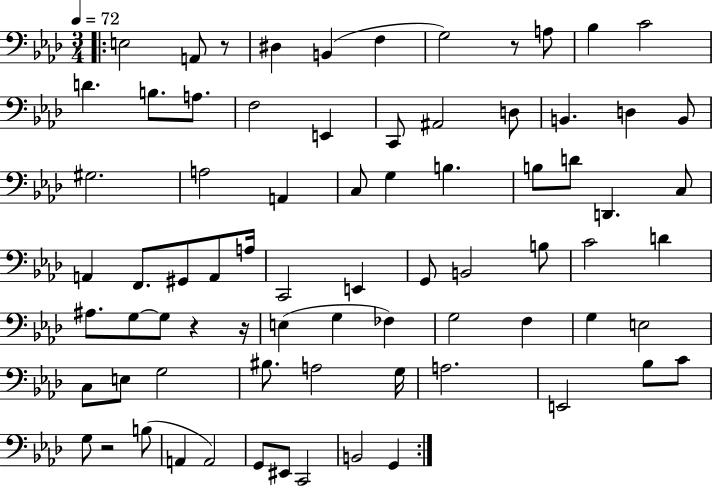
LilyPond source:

{
  \clef bass
  \numericTimeSignature
  \time 3/4
  \key aes \major
  \tempo 4 = 72
  \repeat volta 2 { \bar ".|:" e2 a,8 r8 | dis4 b,4( f4 | g2) r8 a8 | bes4 c'2 | \break d'4. b8. a8. | f2 e,4 | c,8 ais,2 d8 | b,4. d4 b,8 | \break gis2. | a2 a,4 | c8 g4 b4. | b8 d'8 d,4. c8 | \break a,4 f,8. gis,8 a,8 a16 | c,2 e,4 | g,8 b,2 b8 | c'2 d'4 | \break ais8. g8~ g8 r4 r16 | e4( g4 fes4) | g2 f4 | g4 e2 | \break c8 e8 g2 | bis8. a2 g16 | a2. | e,2 bes8 c'8 | \break g8 r2 b8( | a,4 a,2) | g,8 eis,8 c,2 | b,2 g,4 | \break }
}